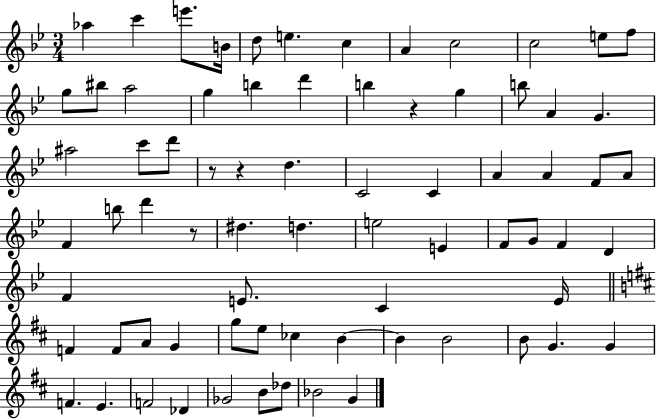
Ab5/q C6/q E6/e. B4/s D5/e E5/q. C5/q A4/q C5/h C5/h E5/e F5/e G5/e B#5/e A5/h G5/q B5/q D6/q B5/q R/q G5/q B5/e A4/q G4/q. A#5/h C6/e D6/e R/e R/q D5/q. C4/h C4/q A4/q A4/q F4/e A4/e F4/q B5/e D6/q R/e D#5/q. D5/q. E5/h E4/q F4/e G4/e F4/q D4/q F4/q E4/e. C4/q E4/s F4/q F4/e A4/e G4/q G5/e E5/e Cb5/q B4/q B4/q B4/h B4/e G4/q. G4/q F4/q. E4/q. F4/h Db4/q Gb4/h B4/e Db5/e Bb4/h G4/q